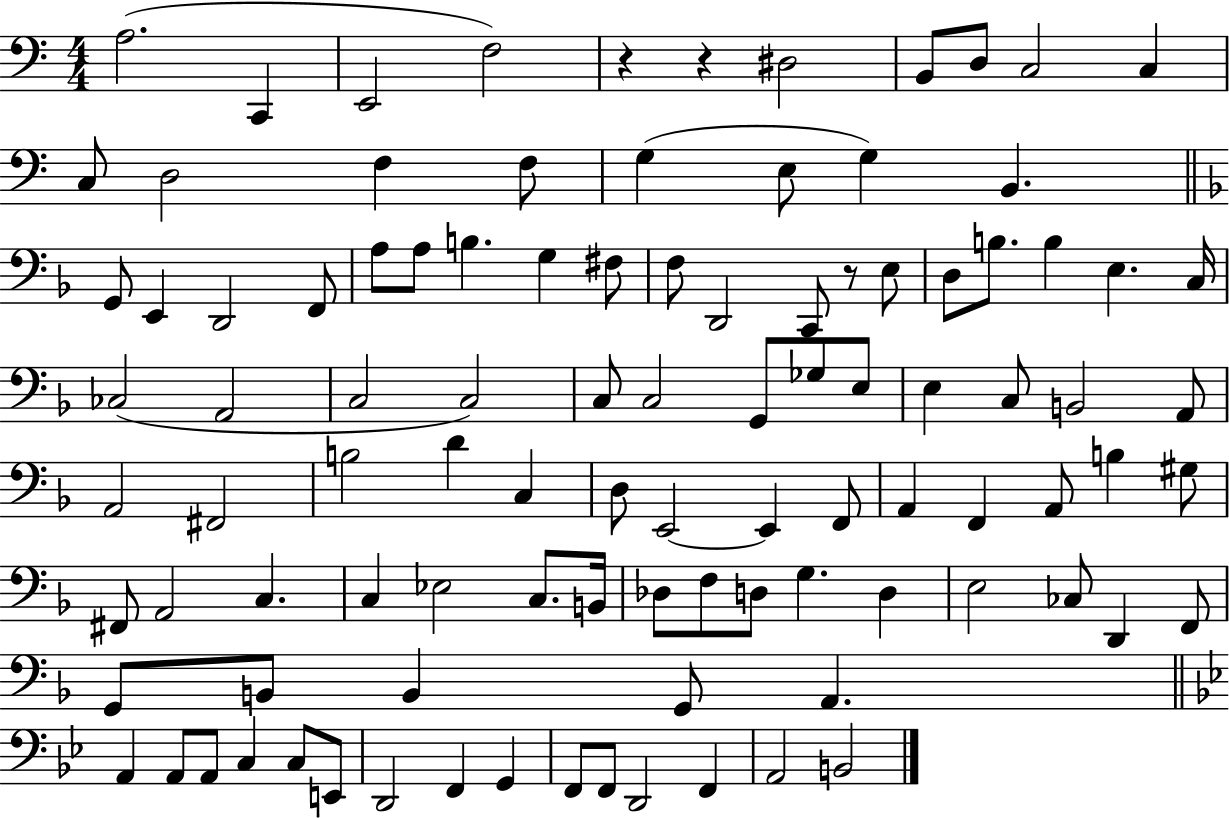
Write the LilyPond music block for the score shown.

{
  \clef bass
  \numericTimeSignature
  \time 4/4
  \key c \major
  a2.( c,4 | e,2 f2) | r4 r4 dis2 | b,8 d8 c2 c4 | \break c8 d2 f4 f8 | g4( e8 g4) b,4. | \bar "||" \break \key f \major g,8 e,4 d,2 f,8 | a8 a8 b4. g4 fis8 | f8 d,2 c,8 r8 e8 | d8 b8. b4 e4. c16 | \break ces2( a,2 | c2 c2) | c8 c2 g,8 ges8 e8 | e4 c8 b,2 a,8 | \break a,2 fis,2 | b2 d'4 c4 | d8 e,2~ e,4 f,8 | a,4 f,4 a,8 b4 gis8 | \break fis,8 a,2 c4. | c4 ees2 c8. b,16 | des8 f8 d8 g4. d4 | e2 ces8 d,4 f,8 | \break g,8 b,8 b,4 g,8 a,4. | \bar "||" \break \key g \minor a,4 a,8 a,8 c4 c8 e,8 | d,2 f,4 g,4 | f,8 f,8 d,2 f,4 | a,2 b,2 | \break \bar "|."
}